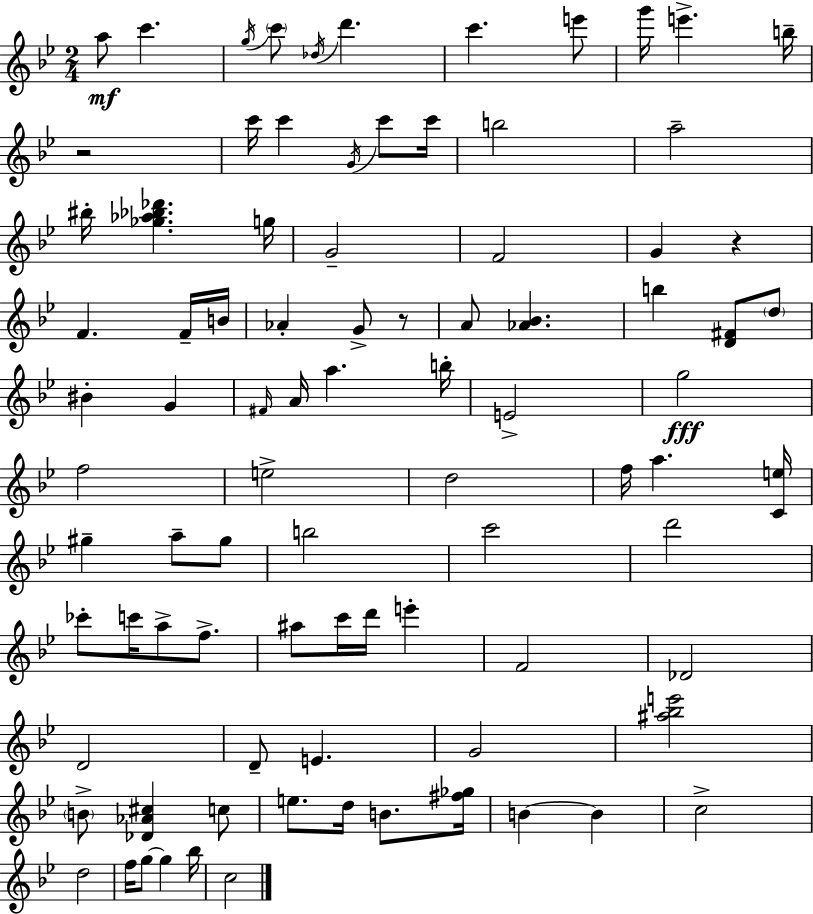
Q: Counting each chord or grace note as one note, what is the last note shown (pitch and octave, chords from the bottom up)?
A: C5